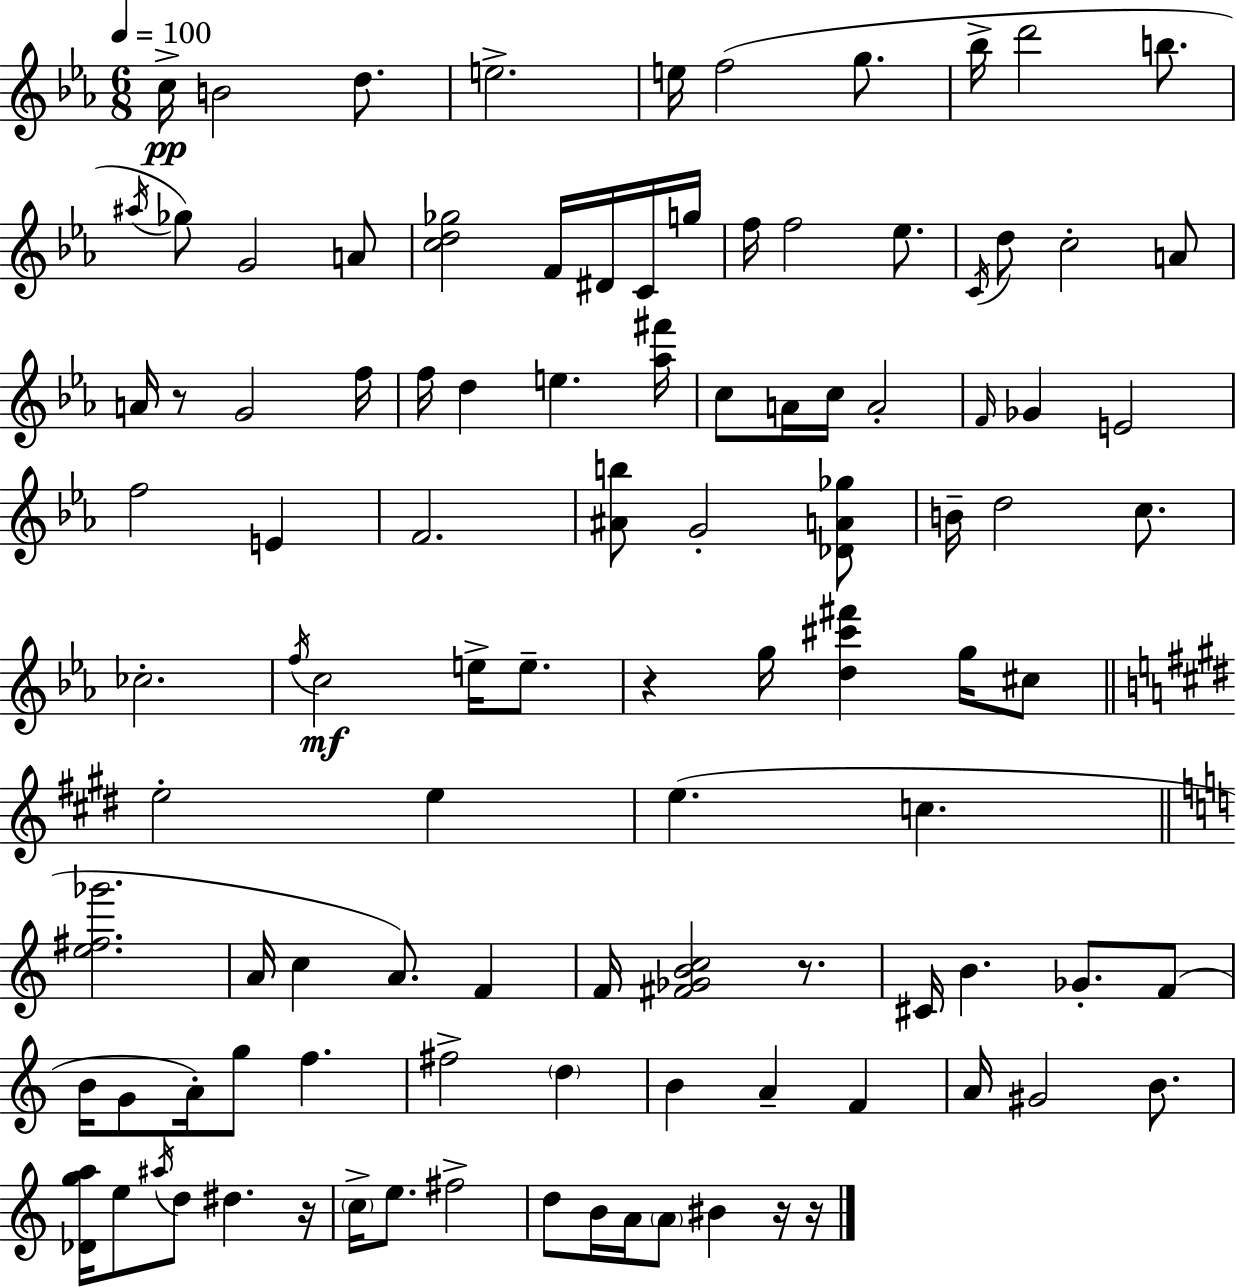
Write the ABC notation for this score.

X:1
T:
M:6/8
L:1/8
Q:1/4=100
K:Cm
!pp!!accent!c/2 =B4 d3/2 | !accent!=e6 | =e/2 (f4 g3/2 | !accent!b/2 d'4 =b3/2 |
{/^a/2} _g) =G4 =A | [cd_g]4 F/2 ^D/2 C/2 =g/2 | f/2 f4 e3/2 | {/C/2} d .c4 =A |
=A/2 z G4 f/2 | f/2 d2 =e3 [a^f']/2 | c =A/2 c/2 .=A4 | {F/2} _G2 =E4 |
f4 =E2 | F6 | [^A=b] .G4 [_D=A_g] | !tenuto!=B/2 d4 c3/2 |
._c6 | {/f/2} !mf!c4 !accent!=e/2 !tenuto!=e3/2 | z2 g/2 [d^c'^f']2 g/2 ^c ||
K:E
.e4 e2 | (e3 =c3 ||
K:C
[e^f_g']6 | A/2 c2 A3/2) F2 | F/2 [^F_GBc]4 z3/2 | ^C/2 B3 ._G3/2 (F |
B/2 G .A/2) g f3 | !accent!^f4 d2 | B2 !tenuto!A2 F2 | A/2 ^G4 B3/2 |
[_Dga]/2 e {/^a/2} =d ^d3 z/2 | !accent!c/2 e3/2 !accent!^f4 | d B/2 A/2 A ^B2 z/2 z/2 |]